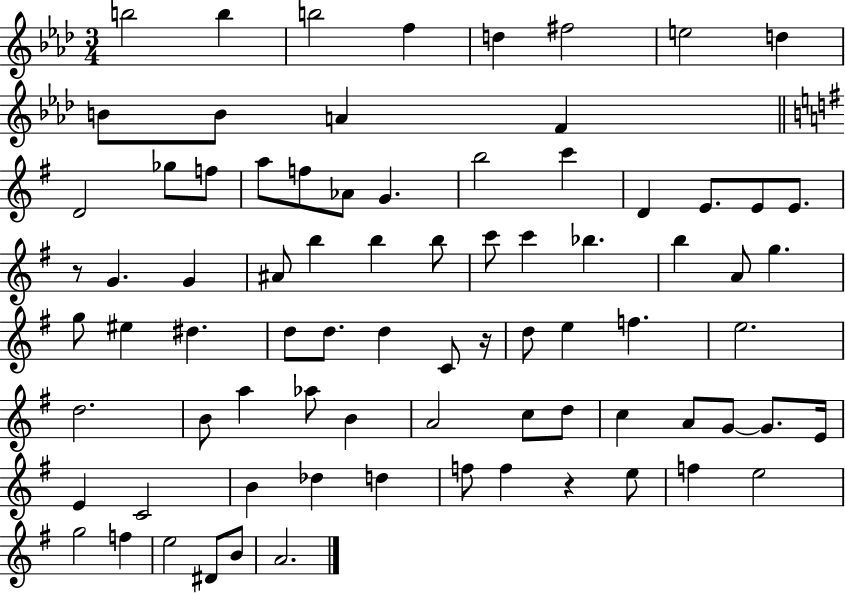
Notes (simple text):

B5/h B5/q B5/h F5/q D5/q F#5/h E5/h D5/q B4/e B4/e A4/q F4/q D4/h Gb5/e F5/e A5/e F5/e Ab4/e G4/q. B5/h C6/q D4/q E4/e. E4/e E4/e. R/e G4/q. G4/q A#4/e B5/q B5/q B5/e C6/e C6/q Bb5/q. B5/q A4/e G5/q. G5/e E#5/q D#5/q. D5/e D5/e. D5/q C4/e R/s D5/e E5/q F5/q. E5/h. D5/h. B4/e A5/q Ab5/e B4/q A4/h C5/e D5/e C5/q A4/e G4/e G4/e. E4/s E4/q C4/h B4/q Db5/q D5/q F5/e F5/q R/q E5/e F5/q E5/h G5/h F5/q E5/h D#4/e B4/e A4/h.